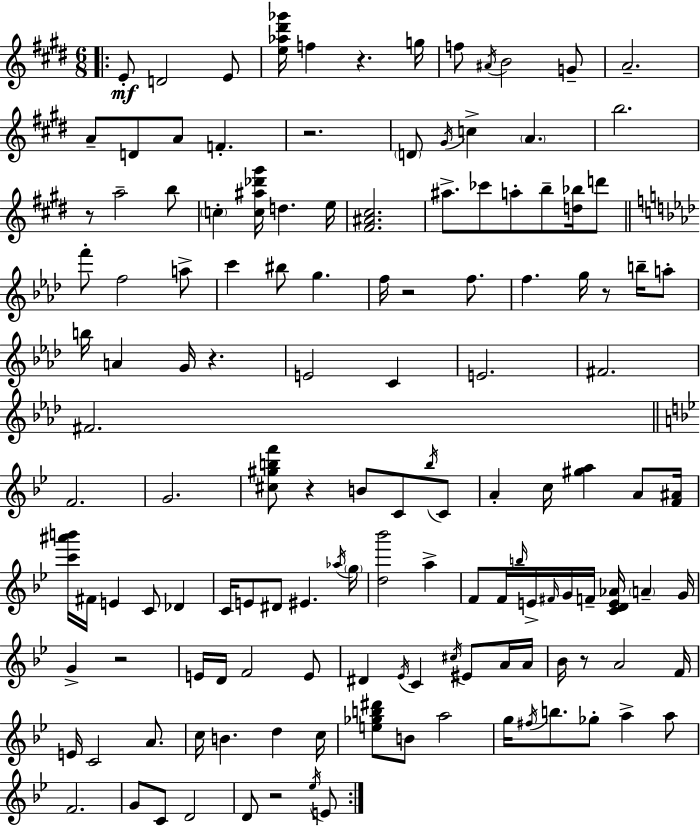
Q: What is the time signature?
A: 6/8